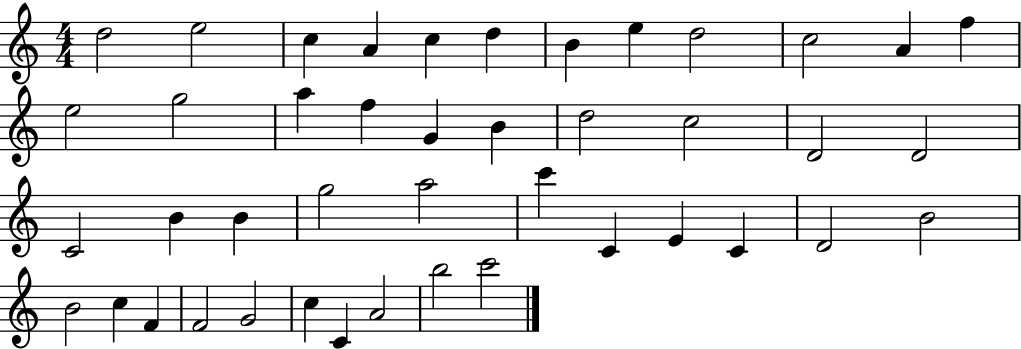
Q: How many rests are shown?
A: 0